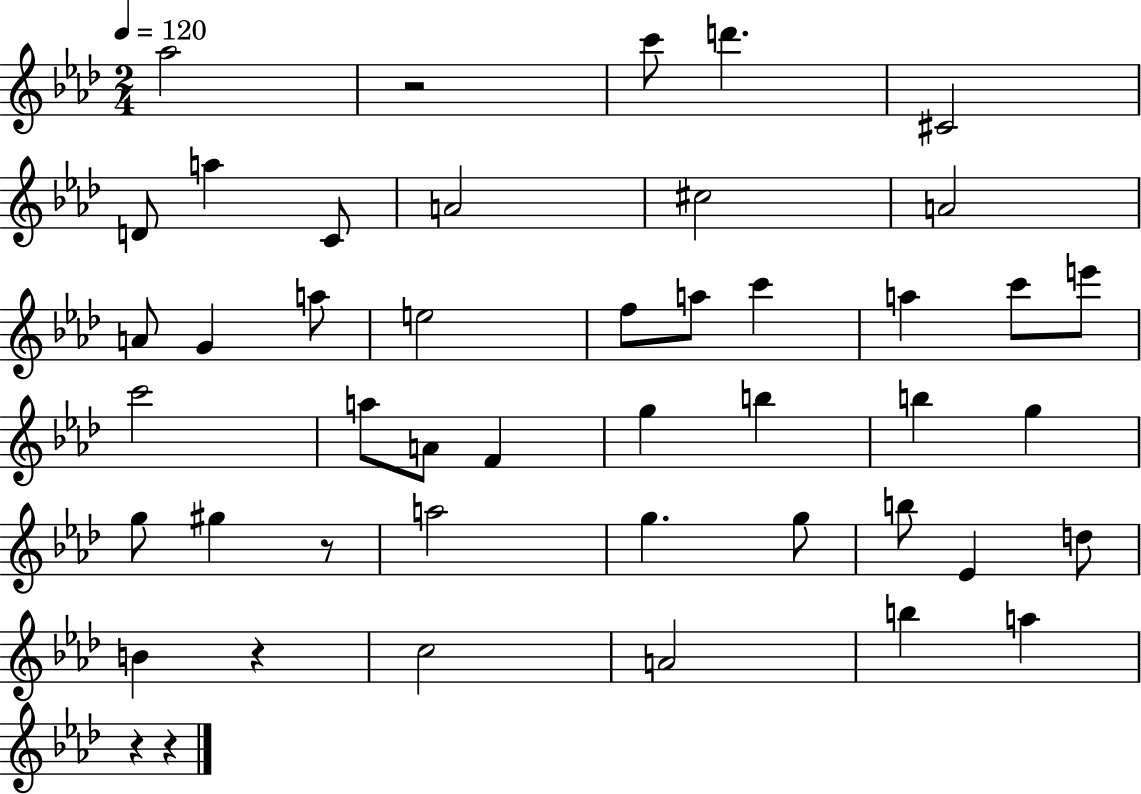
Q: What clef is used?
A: treble